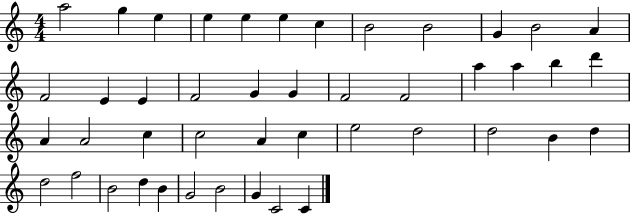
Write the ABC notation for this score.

X:1
T:
M:4/4
L:1/8
K:C
a4 g2 e2 | e2 e2 e2 c2 | B4 B4 | G2 B4 A2 |
F4 E2 E2 | F4 G2 G2 | F4 F4 | a2 a2 b2 d'2 |
A2 A4 c2 | c4 A2 c2 | e4 d4 | d4 B2 d2 |
d4 f4 | B4 d2 B2 | G4 B4 | G2 C4 C2 |]